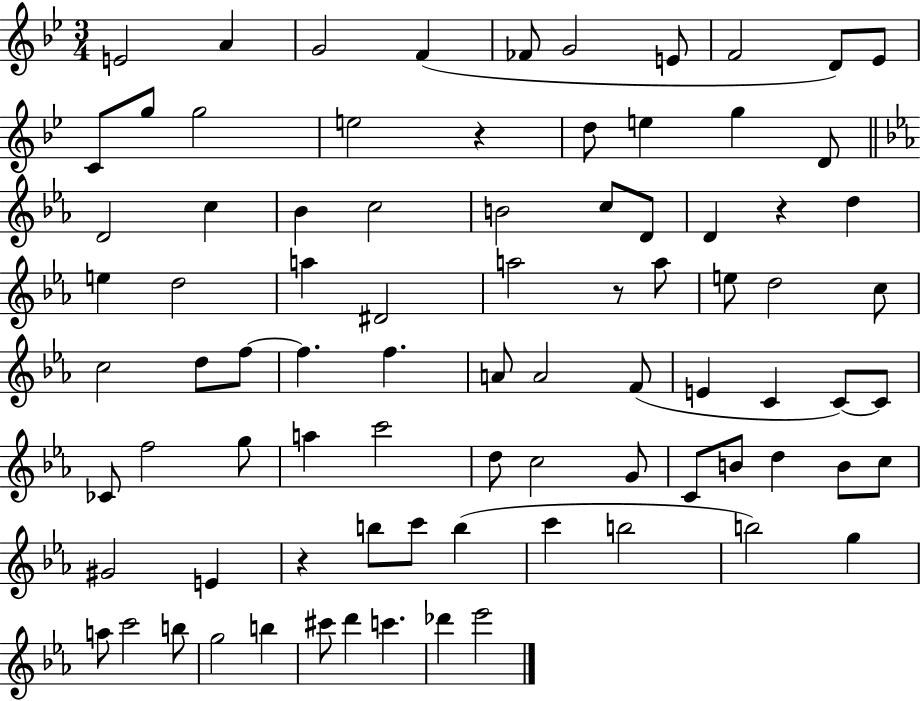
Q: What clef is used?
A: treble